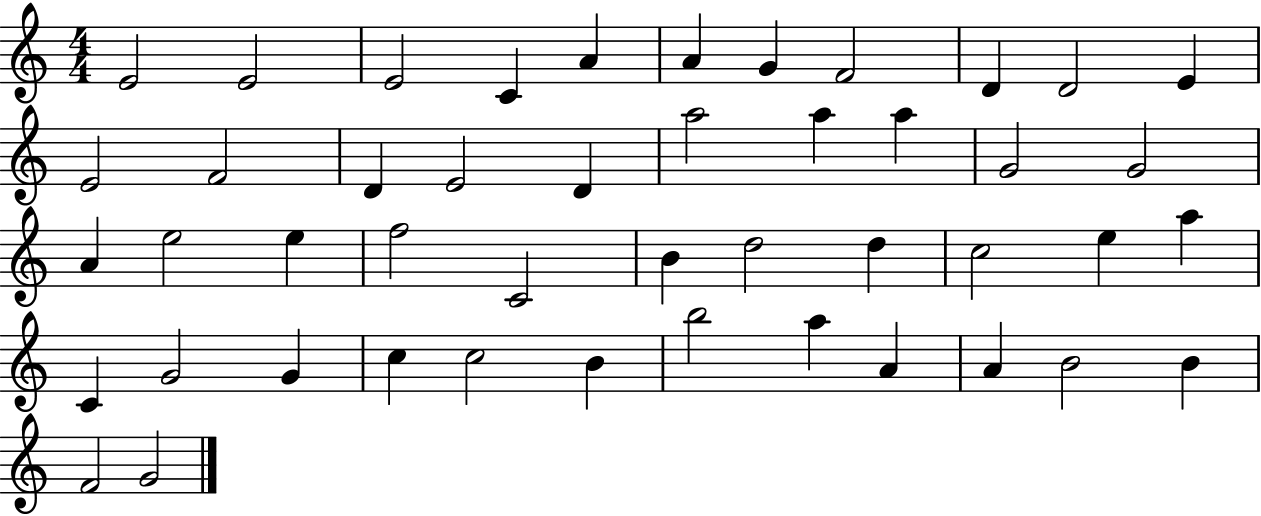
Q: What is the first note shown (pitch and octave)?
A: E4